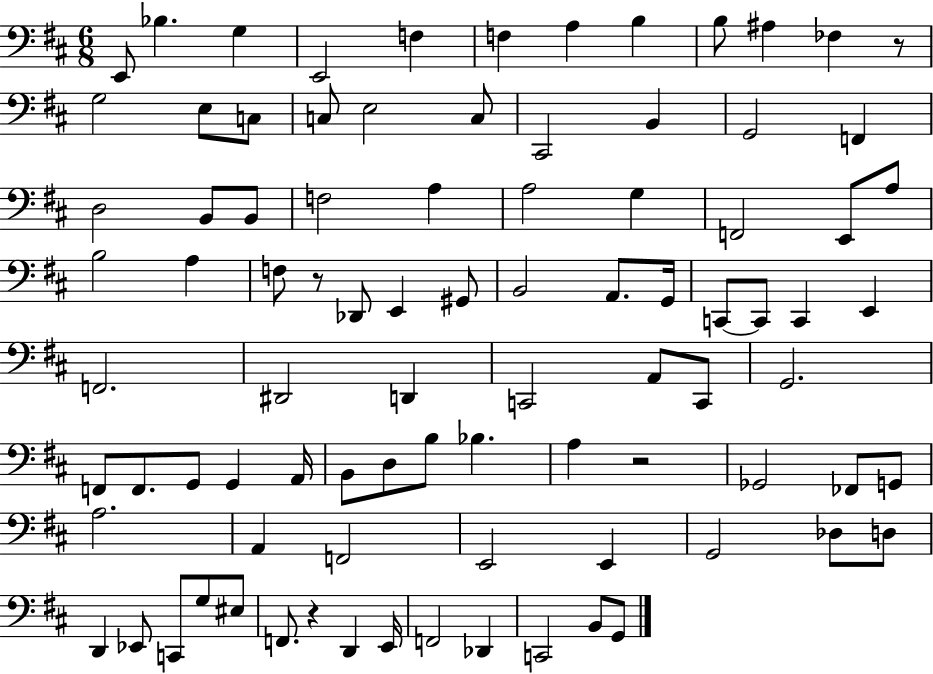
E2/e Bb3/q. G3/q E2/h F3/q F3/q A3/q B3/q B3/e A#3/q Fb3/q R/e G3/h E3/e C3/e C3/e E3/h C3/e C#2/h B2/q G2/h F2/q D3/h B2/e B2/e F3/h A3/q A3/h G3/q F2/h E2/e A3/e B3/h A3/q F3/e R/e Db2/e E2/q G#2/e B2/h A2/e. G2/s C2/e C2/e C2/q E2/q F2/h. D#2/h D2/q C2/h A2/e C2/e G2/h. F2/e F2/e. G2/e G2/q A2/s B2/e D3/e B3/e Bb3/q. A3/q R/h Gb2/h Fb2/e G2/e A3/h. A2/q F2/h E2/h E2/q G2/h Db3/e D3/e D2/q Eb2/e C2/e G3/e E#3/e F2/e. R/q D2/q E2/s F2/h Db2/q C2/h B2/e G2/e